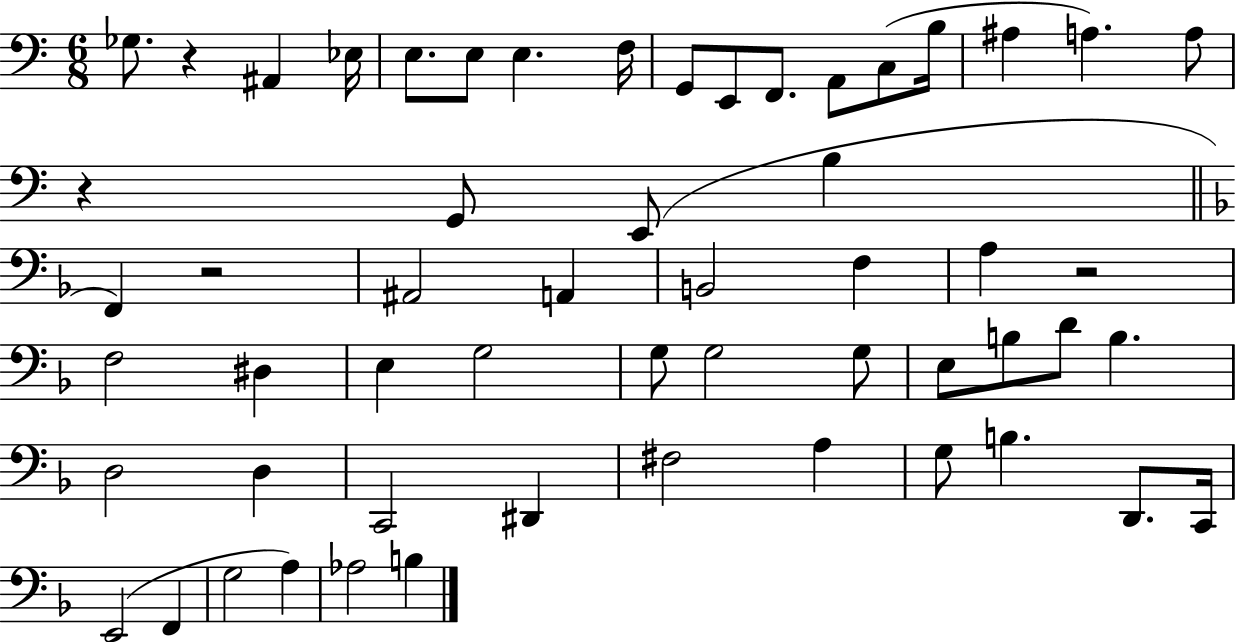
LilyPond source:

{
  \clef bass
  \numericTimeSignature
  \time 6/8
  \key c \major
  ges8. r4 ais,4 ees16 | e8. e8 e4. f16 | g,8 e,8 f,8. a,8 c8( b16 | ais4 a4.) a8 | \break r4 g,8 e,8( b4 | \bar "||" \break \key d \minor f,4) r2 | ais,2 a,4 | b,2 f4 | a4 r2 | \break f2 dis4 | e4 g2 | g8 g2 g8 | e8 b8 d'8 b4. | \break d2 d4 | c,2 dis,4 | fis2 a4 | g8 b4. d,8. c,16 | \break e,2( f,4 | g2 a4) | aes2 b4 | \bar "|."
}